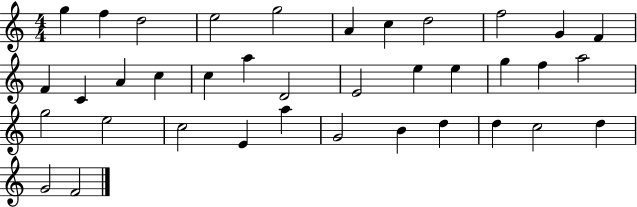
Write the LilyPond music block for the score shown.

{
  \clef treble
  \numericTimeSignature
  \time 4/4
  \key c \major
  g''4 f''4 d''2 | e''2 g''2 | a'4 c''4 d''2 | f''2 g'4 f'4 | \break f'4 c'4 a'4 c''4 | c''4 a''4 d'2 | e'2 e''4 e''4 | g''4 f''4 a''2 | \break g''2 e''2 | c''2 e'4 a''4 | g'2 b'4 d''4 | d''4 c''2 d''4 | \break g'2 f'2 | \bar "|."
}